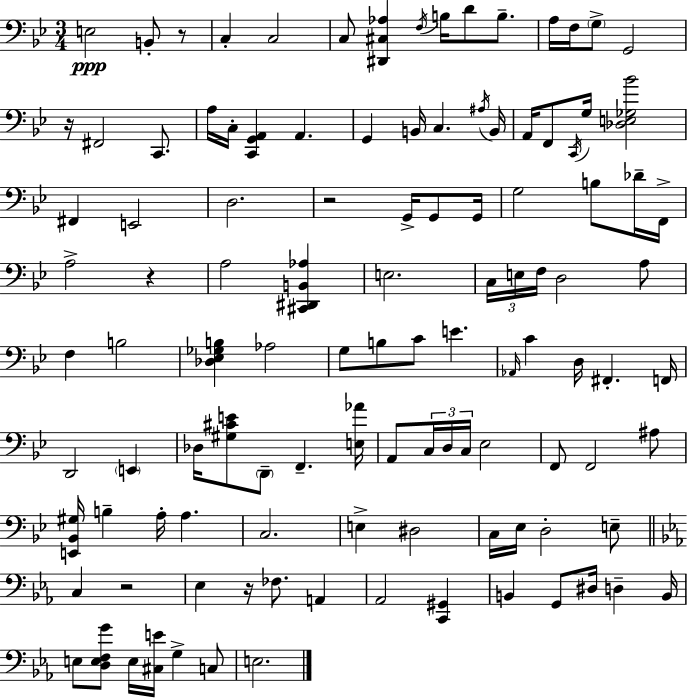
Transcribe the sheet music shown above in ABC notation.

X:1
T:
M:3/4
L:1/8
K:Bb clef=bass
!ppp!=E,4 .=B,, z | .C,2 C,4 | C, [^D,,^C,_A,]2 {/F,/2} =B,/2 =D !tenuto!=B,3/2 | A,/2 F,/2 !accent!G, G,,4 |
z/2 ^F,,4 C,,3/2 | A,/2 .C,/2 [C,,G,,A,,]2 A,,3 | G,,2 =B,,/2 C,3 {/^A,/2} =B,,/2 | A,,/2 F,, {/C,,/2} G,/2 [_D,=E,_G,B]4 |
^F,,2 =E,,4 | D,6 | z4 !accent!G,,/2 G,, G,,/2 | G,4 =B, !tenuto!_D/2 !accent!F,,/2 |
!accent!A,4 z2 | A,4 [^C,,^D,,=B,,_A,]2 | =E,6 | (3C,/2 =E,/2 F,/2 D,4 A, |
F,2 =B,4 | [_D,E,_G,=B,]2 _A,4 | G, =B, C =E3 | {_A,,/2} C2 D,/2 .^F,,3 =F,,/2 |
D,,4 =E,,2 | _D,/2 [^G,^C=E] !tenuto!=D,, !tenuto!F,,3 [=E,_A]/2 | A,, (3C,/2 D,/2 C,/2 E,4 | F,, F,,4 ^A, |
[=E,,B,,^G,]/2 !tenuto!=B,2 .A,/2 A,3 | C,6 | !accent!=E,2 ^D,4 | C,/2 E,/2 .D,4 !tenuto!=E, ||
K:Cm clef=bass
C,2 z4 | E,2 z/2 _F,3/2 =A,,2 | A,,4 [C,,^G,,]2 | =B,,2 G,, ^D,/2 !tenuto!=D,2 =B,,/2 |
=E, [D,=E,F,G] =E,/2 [^C,=E]/2 !accent!G,2 =C, | =E,6 |]